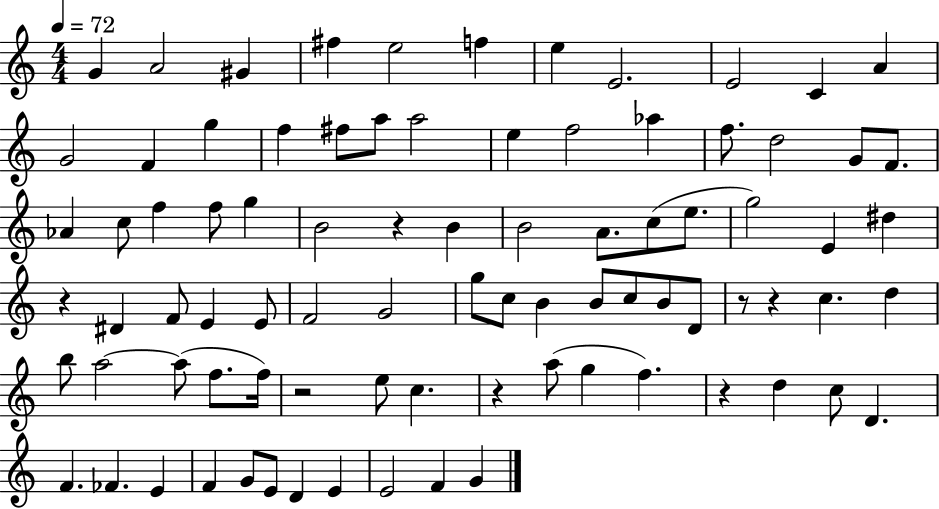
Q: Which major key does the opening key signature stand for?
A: C major